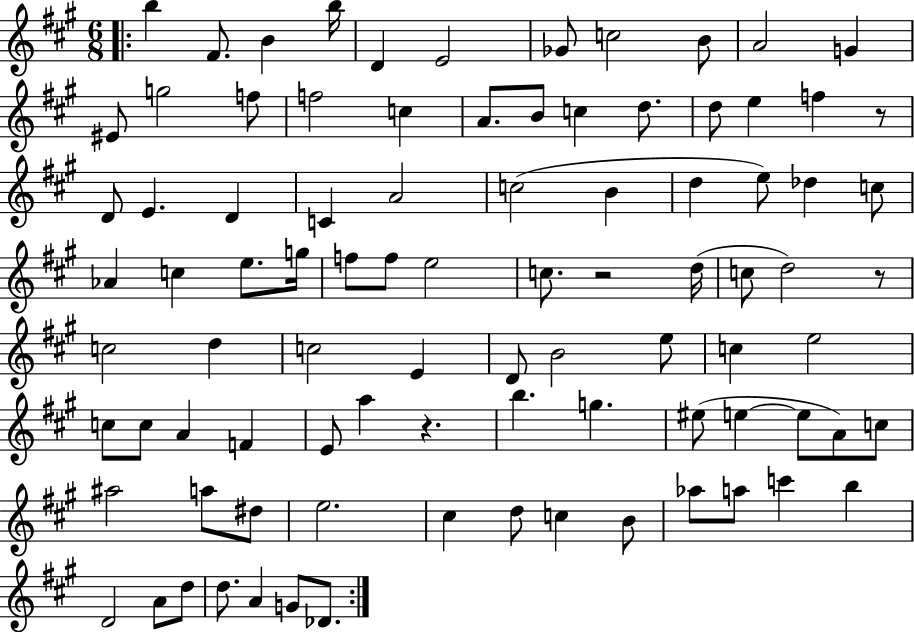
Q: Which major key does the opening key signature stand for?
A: A major